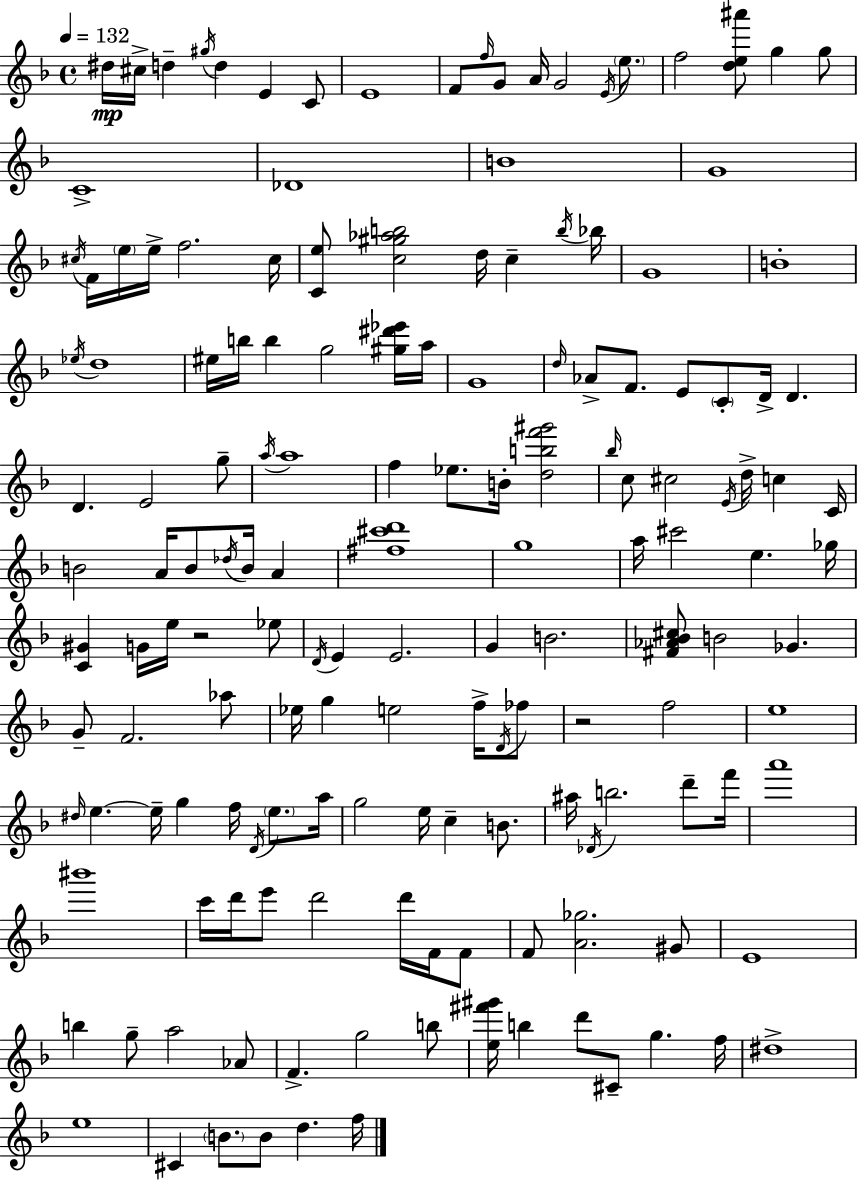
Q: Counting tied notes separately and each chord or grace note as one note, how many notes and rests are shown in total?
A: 156